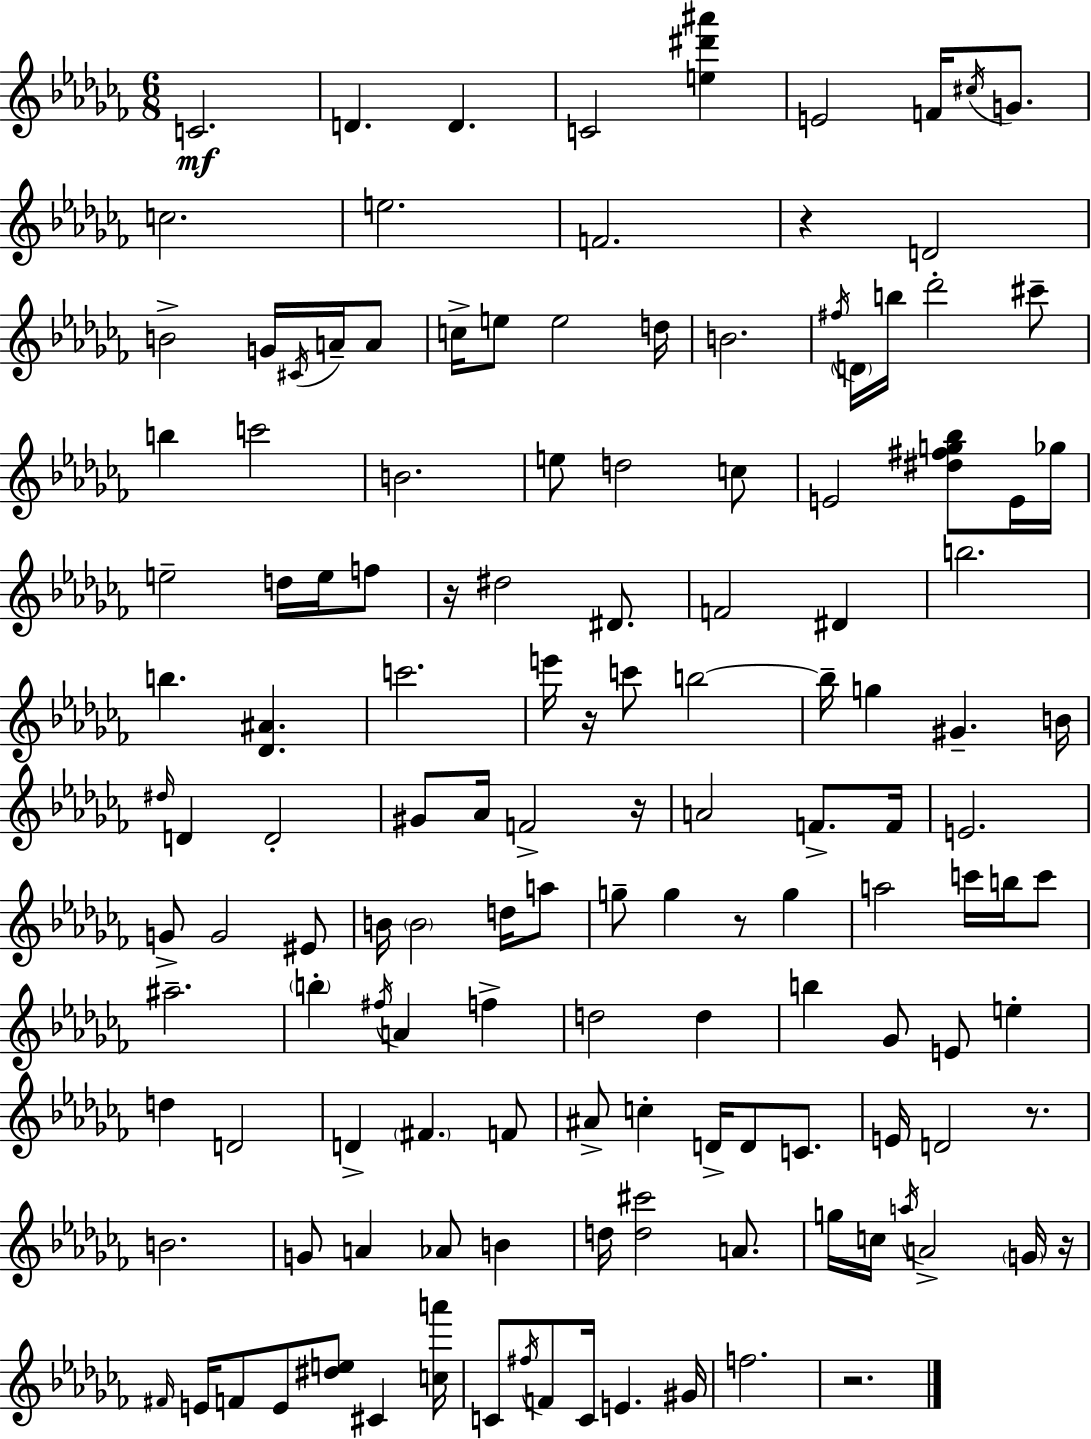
C4/h. D4/q. D4/q. C4/h [E5,D#6,A#6]/q E4/h F4/s {C#5/s} G4/e. C5/h. E5/h. F4/h. R/q D4/h B4/h G4/s {C#4/s} A4/s A4/e C5/s E5/e E5/h D5/s B4/h. {F#5/s} D4/s B5/s Db6/h C#6/e B5/q C6/h B4/h. E5/e D5/h C5/e E4/h [D#5,F#5,G5,Bb5]/e E4/s Gb5/s E5/h D5/s E5/s F5/e R/s D#5/h D#4/e. F4/h D#4/q B5/h. B5/q. [Db4,A#4]/q. C6/h. E6/s R/s C6/e B5/h B5/s G5/q G#4/q. B4/s {D#5/s} D4/q D4/h G#4/e Ab4/s F4/h R/s A4/h F4/e. F4/s E4/h. G4/e G4/h E#4/e B4/s B4/h D5/s A5/e G5/e G5/q R/e G5/q A5/h C6/s B5/s C6/e A#5/h. B5/q {F#5/s} A4/q F5/q D5/h D5/q B5/q Gb4/e E4/e E5/q D5/q D4/h D4/q F#4/q. F4/e A#4/e C5/q D4/s D4/e C4/e. E4/s D4/h R/e. B4/h. G4/e A4/q Ab4/e B4/q D5/s [D5,C#6]/h A4/e. G5/s C5/s {A5/s} A4/h G4/s R/s {F#4/s} E4/s F4/e E4/e [D#5,E5]/e C#4/q [C5,A6]/s C4/e {F#5/s} F4/e C4/s E4/q. G#4/s F5/h. R/h.